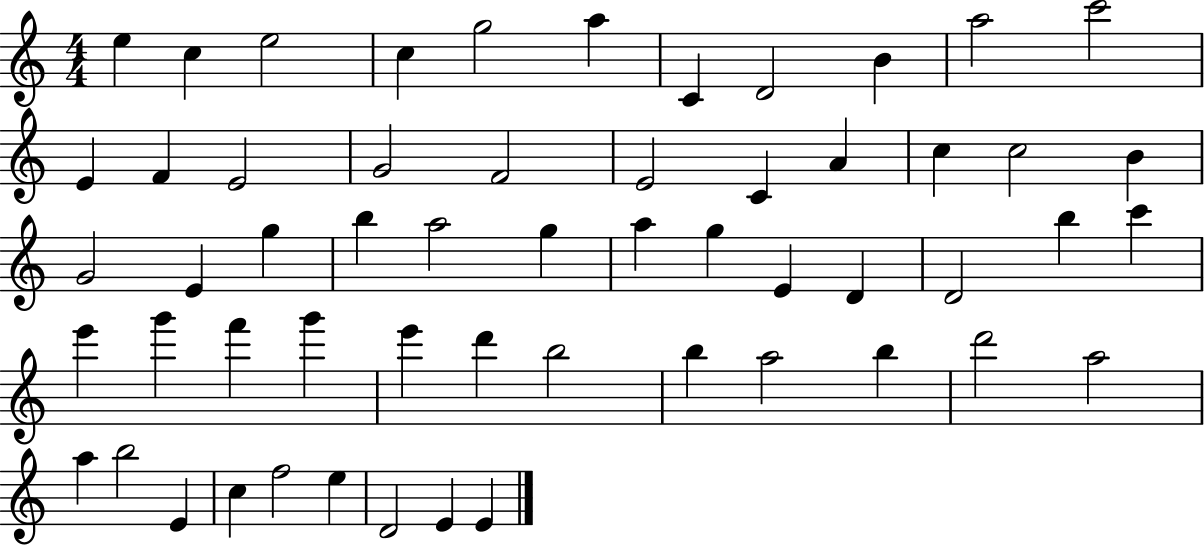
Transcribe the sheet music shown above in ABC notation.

X:1
T:
M:4/4
L:1/8
K:C
e2 c2 e4 | c2 g4 a2 | C2 D4 B2 | a4 c'4 |
E2 F2 E4 | G4 F4 | E4 C2 A2 | c2 c4 B2 |
G4 E2 g2 | b2 a4 g2 | a2 g2 E2 D2 | D4 b2 c'2 |
e'2 g'2 f'2 g'2 | e'2 d'2 b4 | b2 a4 b2 | d'4 a4 |
a2 b4 E2 | c2 f4 e2 | D4 E2 E2 |]